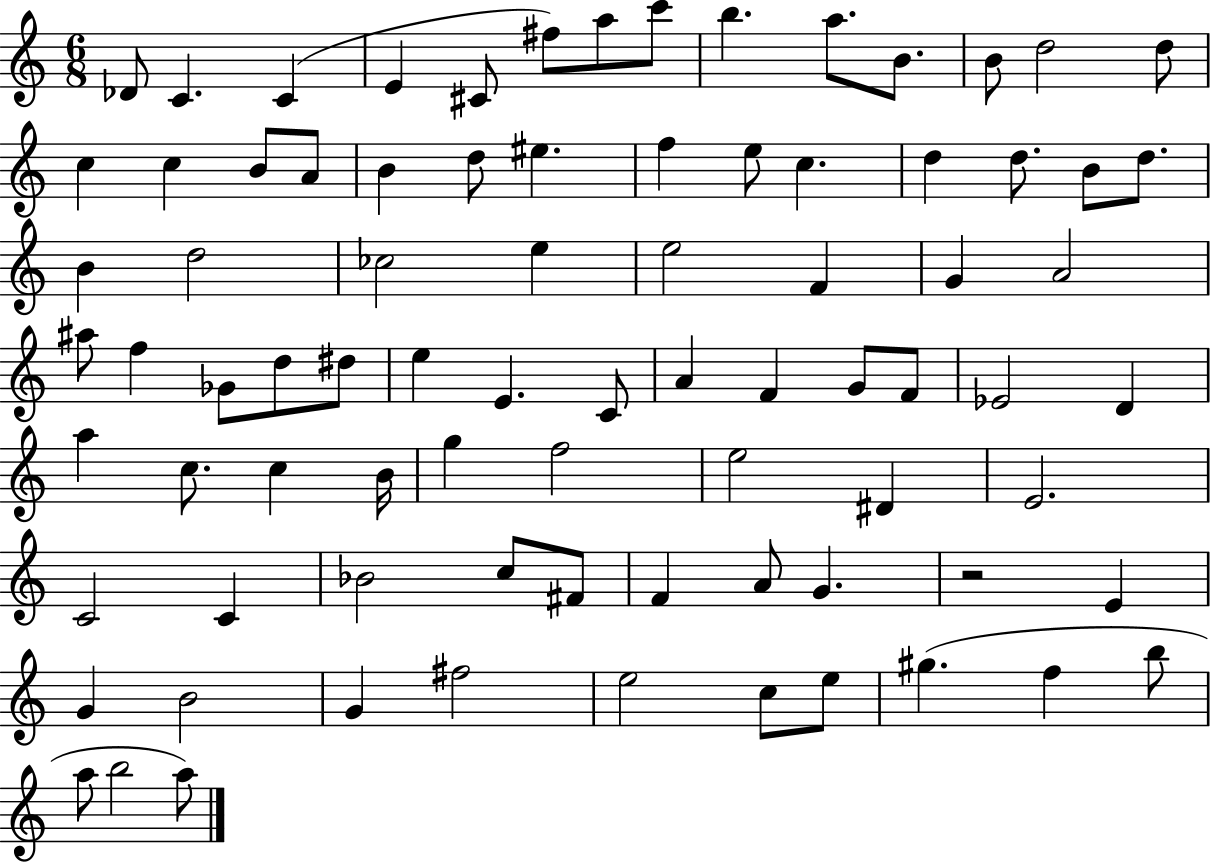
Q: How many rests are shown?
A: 1